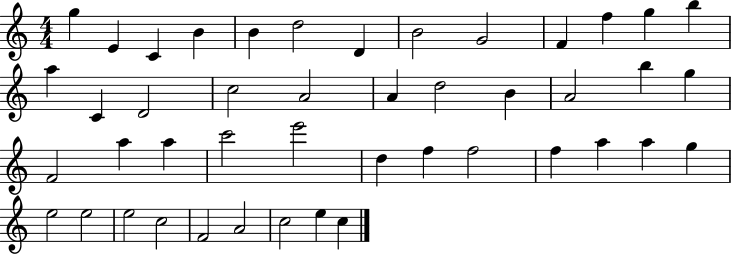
G5/q E4/q C4/q B4/q B4/q D5/h D4/q B4/h G4/h F4/q F5/q G5/q B5/q A5/q C4/q D4/h C5/h A4/h A4/q D5/h B4/q A4/h B5/q G5/q F4/h A5/q A5/q C6/h E6/h D5/q F5/q F5/h F5/q A5/q A5/q G5/q E5/h E5/h E5/h C5/h F4/h A4/h C5/h E5/q C5/q